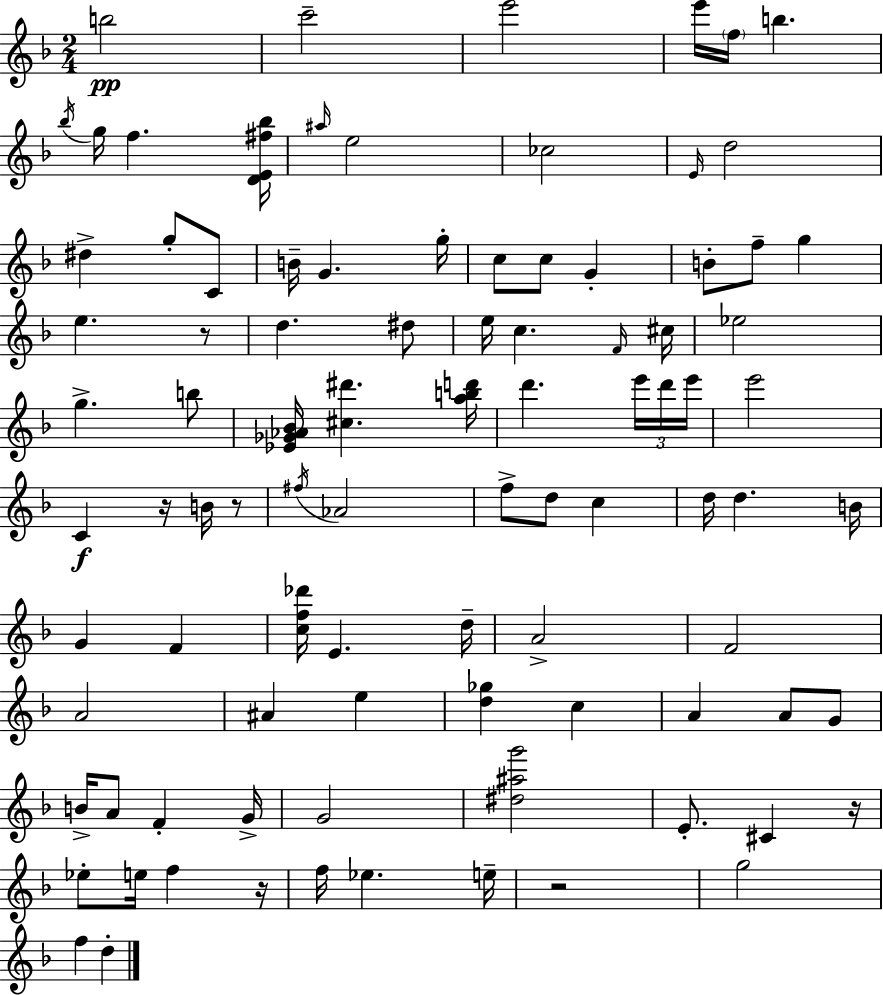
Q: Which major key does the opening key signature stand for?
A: F major